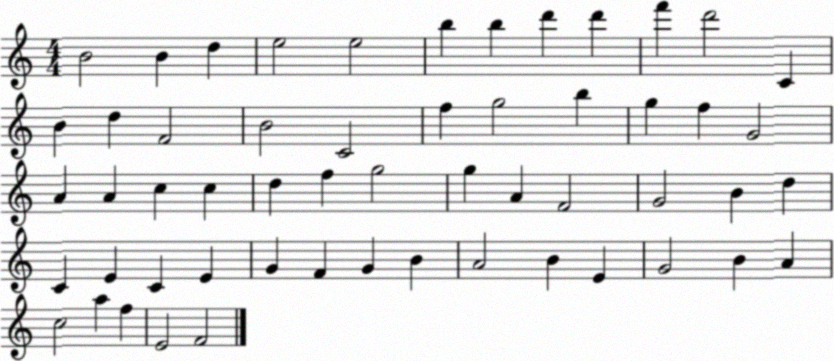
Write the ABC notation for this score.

X:1
T:
M:4/4
L:1/8
K:C
B4 B2 d2 | e4 e4 | b2 b2 d'2 d'2 | f'2 d'4 C2 |
B2 d2 F4 | B4 C4 | f2 g4 b2 | g2 f2 G4 |
A2 A2 c2 c2 | d2 f2 g4 | g2 A2 F4 | G4 B2 d2 |
C2 E2 C2 E2 | G2 F2 G2 B2 | A4 B2 E2 | G4 B2 A2 |
c4 a2 f2 | E4 F4 |]